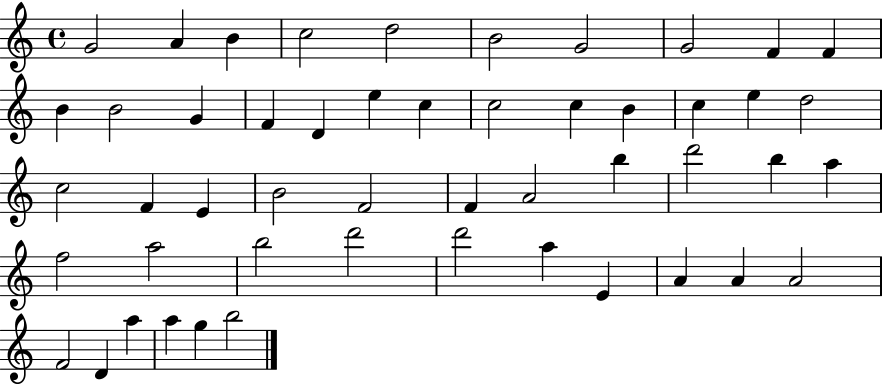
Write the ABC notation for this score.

X:1
T:
M:C
L:1/8
K:C
G4 A2 B2 | c4 d4 | B4 G4 | G4 F2 F2 |
B2 B4 G2 | F2 D2 e2 c2 | c4 c2 B2 | c2 e2 d4 |
c4 F2 E2 | B4 F4 | F2 A4 b2 | d'4 b2 a2 |
f4 a4 | b4 d'4 | d'4 a2 E2 | A2 A2 A4 |
F4 D2 a2 | a2 g2 b4 |]